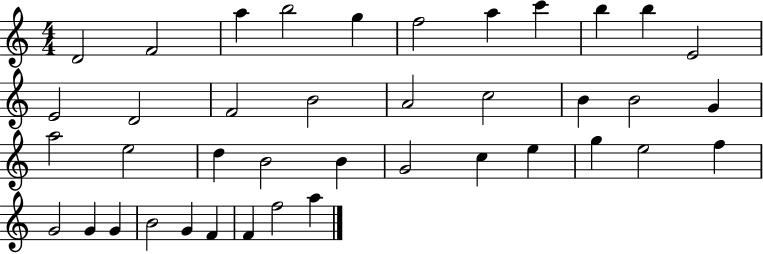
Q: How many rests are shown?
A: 0